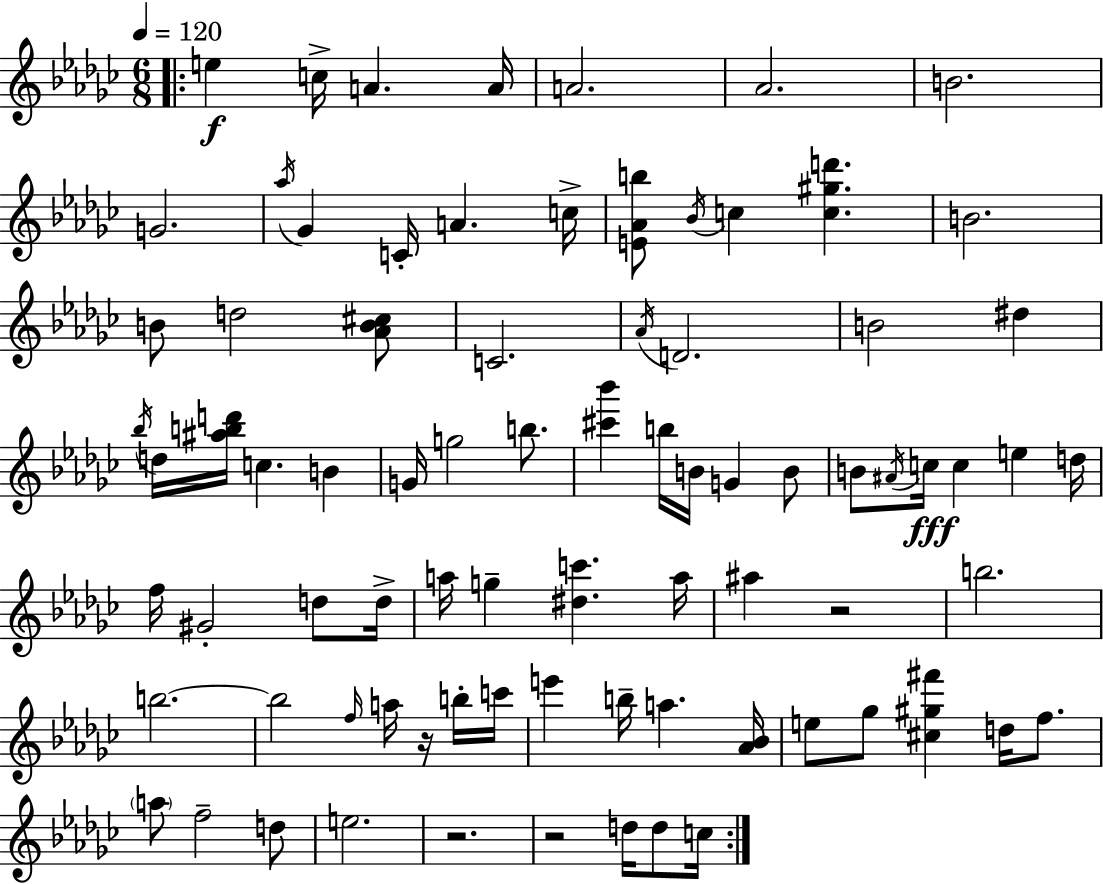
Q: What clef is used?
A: treble